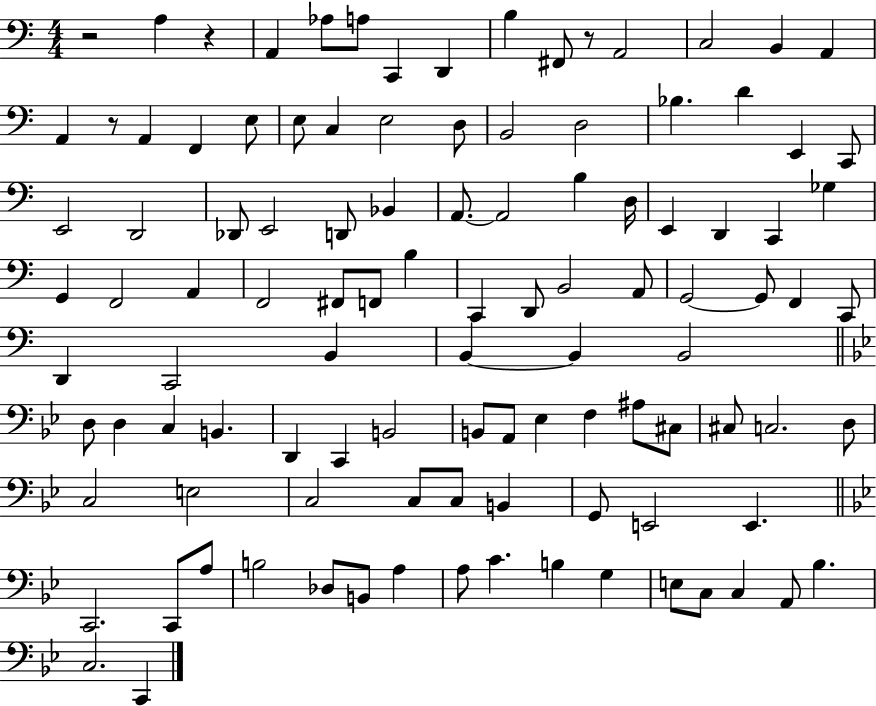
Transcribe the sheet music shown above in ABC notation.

X:1
T:
M:4/4
L:1/8
K:C clef=bass
z4 A,2 z2 | A,,2 _A, =A, C,,2 D,,2 | B,2 ^F,, z A,,4 | C,4 B,,2 A,,2 |
A,,2 z A,,2 F,,2 E, | E, C,2 E,4 D, | B,,4 D,4 | _B,3 D2 E,,2 C,, |
E,,4 D,,4 | _D,, E,,4 =D,, _B,,2 | A,,3/2- A,,4 B,2 D,/2 | E,,2 D,,2 C,,2 _G,2 |
G,,2 F,,4 A,,2 | F,,4 ^F,, =F,, B,2 | C,,2 D,, B,,4 A,, | G,,4- G,, F,,2 C,, |
D,,2 C,,4 B,,2 | B,,2- B,,2 B,,4 ||
K:Bb clef=bass
D, D,2 C,2 =B,,3 | D,,2 C,,2 =B,,4 | =B,, A,, E,2 F,2 ^A, ^C, | ^C, =C,6 D, |
C,4 =E,4 | C,4 C, C, =B,,2 | G,, =E,,4 =E,,3 ||
K:Bb clef=bass
C,,6 C,, A, | =B,4 _D, =B,, A,2 | A, C3 =B,2 G,2 | =E, C, C,2 A,, B,3 |
C,6 C,,2 |]